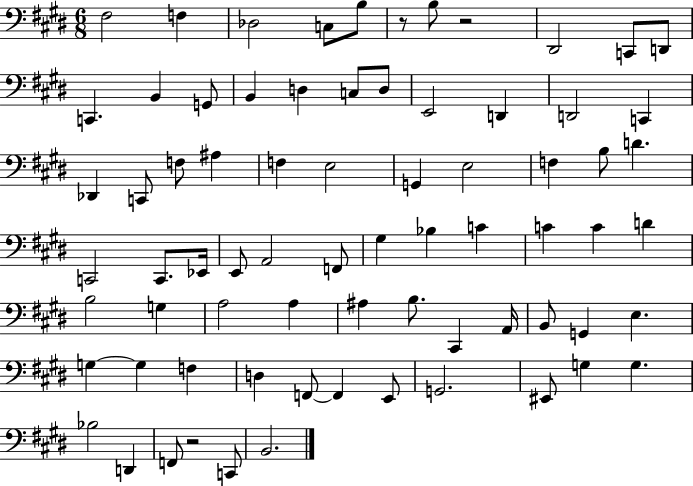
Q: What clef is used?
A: bass